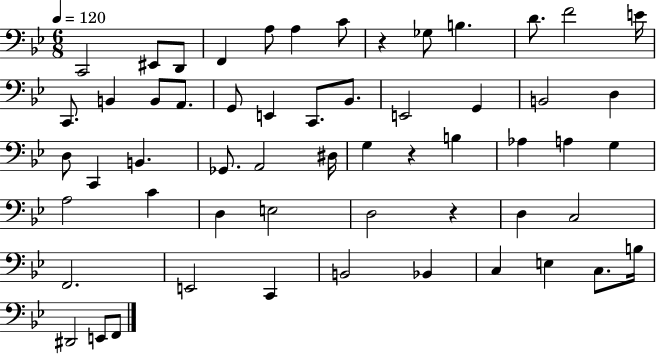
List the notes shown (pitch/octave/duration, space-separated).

C2/h E#2/e D2/e F2/q A3/e A3/q C4/e R/q Gb3/e B3/q. D4/e. F4/h E4/s C2/e. B2/q B2/e A2/e. G2/e E2/q C2/e. Bb2/e. E2/h G2/q B2/h D3/q D3/e C2/q B2/q. Gb2/e. A2/h D#3/s G3/q R/q B3/q Ab3/q A3/q G3/q A3/h C4/q D3/q E3/h D3/h R/q D3/q C3/h F2/h. E2/h C2/q B2/h Bb2/q C3/q E3/q C3/e. B3/s D#2/h E2/e F2/e